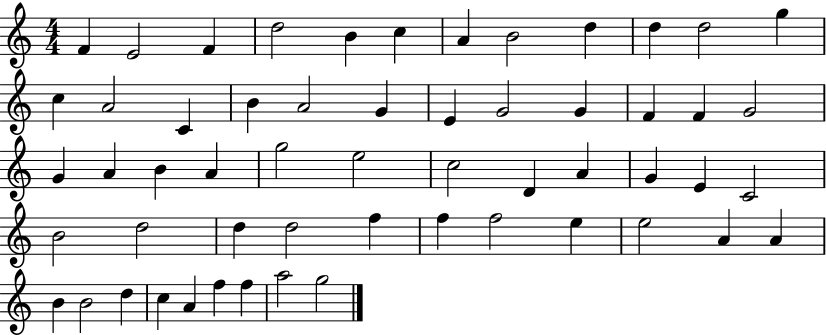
F4/q E4/h F4/q D5/h B4/q C5/q A4/q B4/h D5/q D5/q D5/h G5/q C5/q A4/h C4/q B4/q A4/h G4/q E4/q G4/h G4/q F4/q F4/q G4/h G4/q A4/q B4/q A4/q G5/h E5/h C5/h D4/q A4/q G4/q E4/q C4/h B4/h D5/h D5/q D5/h F5/q F5/q F5/h E5/q E5/h A4/q A4/q B4/q B4/h D5/q C5/q A4/q F5/q F5/q A5/h G5/h